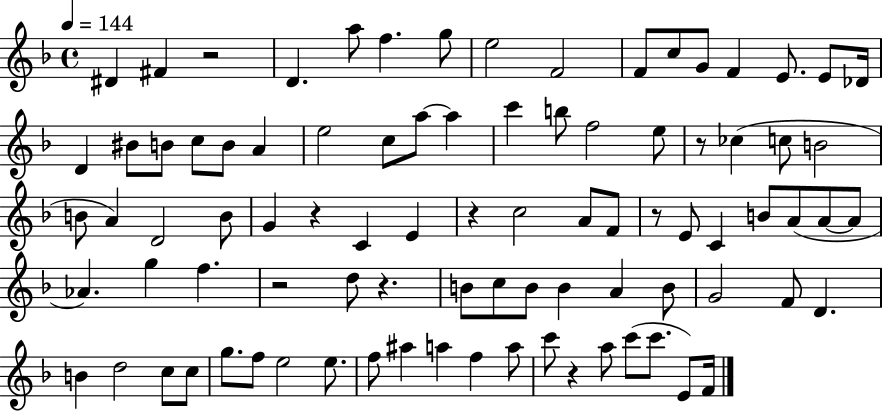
D#4/q F#4/q R/h D4/q. A5/e F5/q. G5/e E5/h F4/h F4/e C5/e G4/e F4/q E4/e. E4/e Db4/s D4/q B#4/e B4/e C5/e B4/e A4/q E5/h C5/e A5/e A5/q C6/q B5/e F5/h E5/e R/e Cb5/q C5/e B4/h B4/e A4/q D4/h B4/e G4/q R/q C4/q E4/q R/q C5/h A4/e F4/e R/e E4/e C4/q B4/e A4/e A4/e A4/e Ab4/q. G5/q F5/q. R/h D5/e R/q. B4/e C5/e B4/e B4/q A4/q B4/e G4/h F4/e D4/q. B4/q D5/h C5/e C5/e G5/e. F5/e E5/h E5/e. F5/e A#5/q A5/q F5/q A5/e C6/e R/q A5/e C6/e C6/e. E4/e F4/s